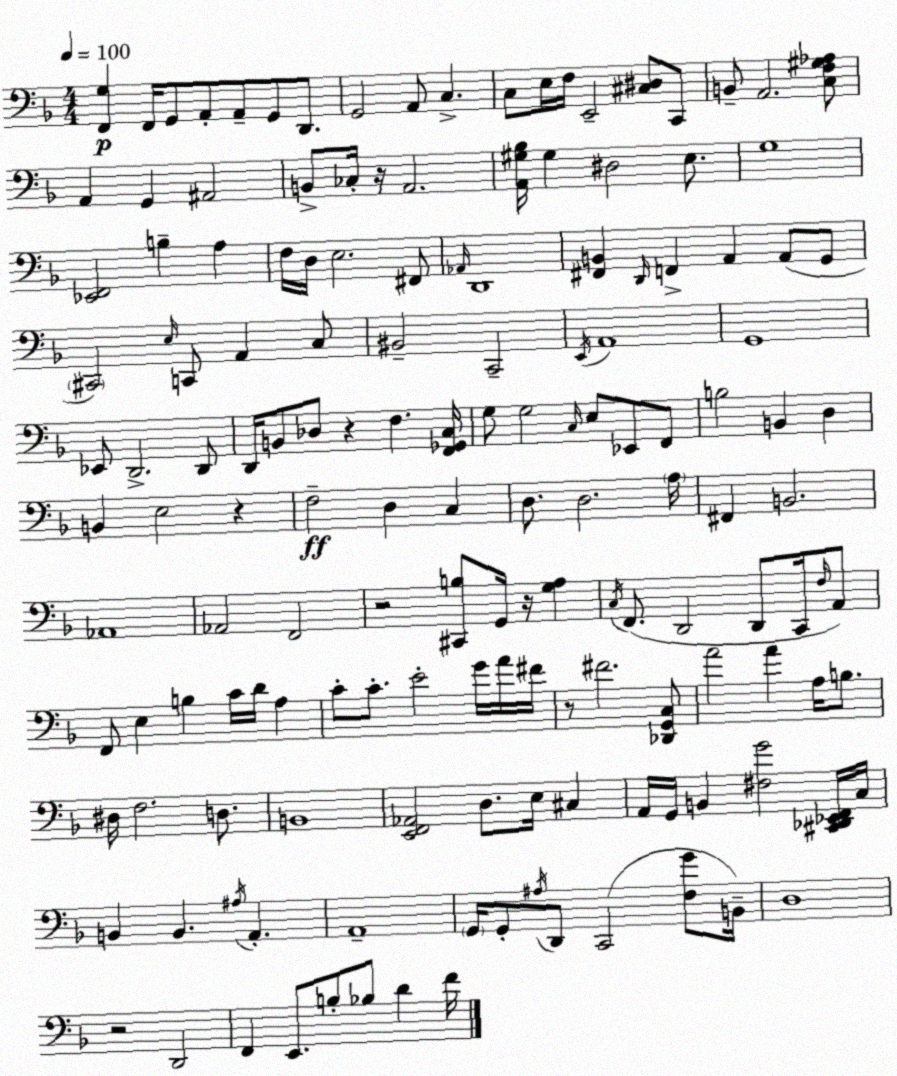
X:1
T:
M:4/4
L:1/8
Q:1/4=100
K:F clef=bass
!p![F,,G,]2 F,,/2 G,, .A,, !tenuto!A,, G,, D,,3/2 | G,,4 A,, !accent!C,3 | C, E,/2 F,/2 !tenuto!E,,4 [^C,^D,] =C,, | !tenuto!=B,, A,,6 [C,F,^G,_A,] |
A,,2 G,,2 ^A,,4 | !accent!=B,, ._C,/2 z/2 A,,6 | [A,,^G,B,]/2 ^G,2 ^D,4 E,3/2 | G,8 |
[_E,,F,,]4 !tenuto!=B,2 A,2 | F,/2 D,/2 E,6 ^F,, | {_A,,/2} D,,8 | [^F,,=B,,]2 {D,,/2} !accent!=F,,2 A,,2 (A,, G,, |
^C,,4) {E,/2} =C,, A,,2 =C, | !tenuto!^B,,4 !tenuto!C,,4 | {/E,,/2} A,,8 | G,,8 |
_E,, !accent!D,,6 D,, | D,,/2 =B,, _D, z2 F,3 [F,,_G,,C,]/2 | G, G,4 {C,/2} E, _E,, F,, | =B,4 =B,,2 D,2 |
=B,,2 E,4 z2 | !ff!!tenuto!F,4 D,2 C,2 | D,3/2 D,6 A,/2 | ^F,,2 =B,,6 |
_A,,8 | _A,,4 F,,4 | z4 [^C,,=B,] G,,/2 z/2 [G,A,]2 | {/C,/2} (F,,3/2 D,,4 D,, C,,/2 {F,/2} A,,) |
F,, E,2 =B,2 C/2 D/2 A,2 | .C .C3/2 .E4 G/2 A/2 ^F/2 | z ^F6 [_D,,G,,C,] | A4 A2 A,/2 =B,3/2 |
^D,/2 F,6 =D,3/2 | =B,,8 | [E,,F,,_A,,]4 D,3/2 E,/2 ^C,2 | A,,/2 G,,/2 =B,,2 [^F,G]4 [^C,,_D,,_E,,=F,,]/2 =C,/2 |
=B,,2 =B,,3 {/^A,/2} .=A,,3 | !tenuto!A,,8 | G,,/2 .G,, {/^A,/2} D,, (C,,4 [F,G] !tenuto!=B,,/2) | D,8 |
z4 D,,4 | F,,2 E,,3/2 .=B, _B, D2 F/2 |]